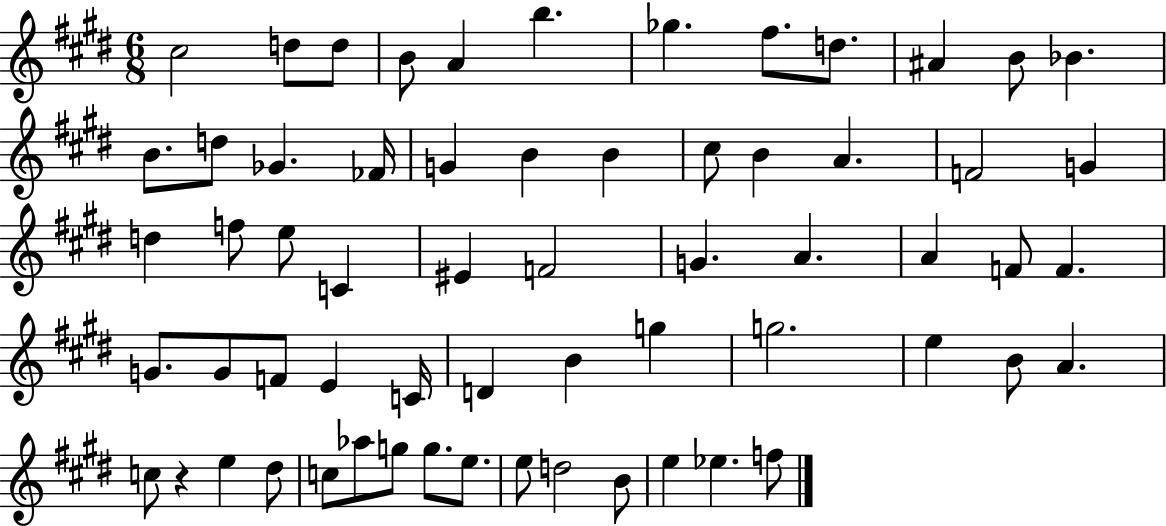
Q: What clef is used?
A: treble